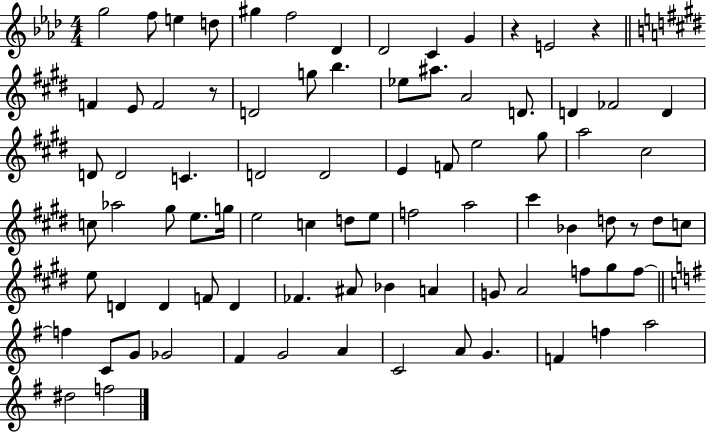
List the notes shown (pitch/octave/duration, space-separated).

G5/h F5/e E5/q D5/e G#5/q F5/h Db4/q Db4/h C4/q G4/q R/q E4/h R/q F4/q E4/e F4/h R/e D4/h G5/e B5/q. Eb5/e A#5/e. A4/h D4/e. D4/q Fb4/h D4/q D4/e D4/h C4/q. D4/h D4/h E4/q F4/e E5/h G#5/e A5/h C#5/h C5/e Ab5/h G#5/e E5/e. G5/s E5/h C5/q D5/e E5/e F5/h A5/h C#6/q Bb4/q D5/e R/e D5/e C5/e E5/e D4/q D4/q F4/e D4/q Fb4/q. A#4/e Bb4/q A4/q G4/e A4/h F5/e G#5/e F5/e F5/q C4/e G4/e Gb4/h F#4/q G4/h A4/q C4/h A4/e G4/q. F4/q F5/q A5/h D#5/h F5/h